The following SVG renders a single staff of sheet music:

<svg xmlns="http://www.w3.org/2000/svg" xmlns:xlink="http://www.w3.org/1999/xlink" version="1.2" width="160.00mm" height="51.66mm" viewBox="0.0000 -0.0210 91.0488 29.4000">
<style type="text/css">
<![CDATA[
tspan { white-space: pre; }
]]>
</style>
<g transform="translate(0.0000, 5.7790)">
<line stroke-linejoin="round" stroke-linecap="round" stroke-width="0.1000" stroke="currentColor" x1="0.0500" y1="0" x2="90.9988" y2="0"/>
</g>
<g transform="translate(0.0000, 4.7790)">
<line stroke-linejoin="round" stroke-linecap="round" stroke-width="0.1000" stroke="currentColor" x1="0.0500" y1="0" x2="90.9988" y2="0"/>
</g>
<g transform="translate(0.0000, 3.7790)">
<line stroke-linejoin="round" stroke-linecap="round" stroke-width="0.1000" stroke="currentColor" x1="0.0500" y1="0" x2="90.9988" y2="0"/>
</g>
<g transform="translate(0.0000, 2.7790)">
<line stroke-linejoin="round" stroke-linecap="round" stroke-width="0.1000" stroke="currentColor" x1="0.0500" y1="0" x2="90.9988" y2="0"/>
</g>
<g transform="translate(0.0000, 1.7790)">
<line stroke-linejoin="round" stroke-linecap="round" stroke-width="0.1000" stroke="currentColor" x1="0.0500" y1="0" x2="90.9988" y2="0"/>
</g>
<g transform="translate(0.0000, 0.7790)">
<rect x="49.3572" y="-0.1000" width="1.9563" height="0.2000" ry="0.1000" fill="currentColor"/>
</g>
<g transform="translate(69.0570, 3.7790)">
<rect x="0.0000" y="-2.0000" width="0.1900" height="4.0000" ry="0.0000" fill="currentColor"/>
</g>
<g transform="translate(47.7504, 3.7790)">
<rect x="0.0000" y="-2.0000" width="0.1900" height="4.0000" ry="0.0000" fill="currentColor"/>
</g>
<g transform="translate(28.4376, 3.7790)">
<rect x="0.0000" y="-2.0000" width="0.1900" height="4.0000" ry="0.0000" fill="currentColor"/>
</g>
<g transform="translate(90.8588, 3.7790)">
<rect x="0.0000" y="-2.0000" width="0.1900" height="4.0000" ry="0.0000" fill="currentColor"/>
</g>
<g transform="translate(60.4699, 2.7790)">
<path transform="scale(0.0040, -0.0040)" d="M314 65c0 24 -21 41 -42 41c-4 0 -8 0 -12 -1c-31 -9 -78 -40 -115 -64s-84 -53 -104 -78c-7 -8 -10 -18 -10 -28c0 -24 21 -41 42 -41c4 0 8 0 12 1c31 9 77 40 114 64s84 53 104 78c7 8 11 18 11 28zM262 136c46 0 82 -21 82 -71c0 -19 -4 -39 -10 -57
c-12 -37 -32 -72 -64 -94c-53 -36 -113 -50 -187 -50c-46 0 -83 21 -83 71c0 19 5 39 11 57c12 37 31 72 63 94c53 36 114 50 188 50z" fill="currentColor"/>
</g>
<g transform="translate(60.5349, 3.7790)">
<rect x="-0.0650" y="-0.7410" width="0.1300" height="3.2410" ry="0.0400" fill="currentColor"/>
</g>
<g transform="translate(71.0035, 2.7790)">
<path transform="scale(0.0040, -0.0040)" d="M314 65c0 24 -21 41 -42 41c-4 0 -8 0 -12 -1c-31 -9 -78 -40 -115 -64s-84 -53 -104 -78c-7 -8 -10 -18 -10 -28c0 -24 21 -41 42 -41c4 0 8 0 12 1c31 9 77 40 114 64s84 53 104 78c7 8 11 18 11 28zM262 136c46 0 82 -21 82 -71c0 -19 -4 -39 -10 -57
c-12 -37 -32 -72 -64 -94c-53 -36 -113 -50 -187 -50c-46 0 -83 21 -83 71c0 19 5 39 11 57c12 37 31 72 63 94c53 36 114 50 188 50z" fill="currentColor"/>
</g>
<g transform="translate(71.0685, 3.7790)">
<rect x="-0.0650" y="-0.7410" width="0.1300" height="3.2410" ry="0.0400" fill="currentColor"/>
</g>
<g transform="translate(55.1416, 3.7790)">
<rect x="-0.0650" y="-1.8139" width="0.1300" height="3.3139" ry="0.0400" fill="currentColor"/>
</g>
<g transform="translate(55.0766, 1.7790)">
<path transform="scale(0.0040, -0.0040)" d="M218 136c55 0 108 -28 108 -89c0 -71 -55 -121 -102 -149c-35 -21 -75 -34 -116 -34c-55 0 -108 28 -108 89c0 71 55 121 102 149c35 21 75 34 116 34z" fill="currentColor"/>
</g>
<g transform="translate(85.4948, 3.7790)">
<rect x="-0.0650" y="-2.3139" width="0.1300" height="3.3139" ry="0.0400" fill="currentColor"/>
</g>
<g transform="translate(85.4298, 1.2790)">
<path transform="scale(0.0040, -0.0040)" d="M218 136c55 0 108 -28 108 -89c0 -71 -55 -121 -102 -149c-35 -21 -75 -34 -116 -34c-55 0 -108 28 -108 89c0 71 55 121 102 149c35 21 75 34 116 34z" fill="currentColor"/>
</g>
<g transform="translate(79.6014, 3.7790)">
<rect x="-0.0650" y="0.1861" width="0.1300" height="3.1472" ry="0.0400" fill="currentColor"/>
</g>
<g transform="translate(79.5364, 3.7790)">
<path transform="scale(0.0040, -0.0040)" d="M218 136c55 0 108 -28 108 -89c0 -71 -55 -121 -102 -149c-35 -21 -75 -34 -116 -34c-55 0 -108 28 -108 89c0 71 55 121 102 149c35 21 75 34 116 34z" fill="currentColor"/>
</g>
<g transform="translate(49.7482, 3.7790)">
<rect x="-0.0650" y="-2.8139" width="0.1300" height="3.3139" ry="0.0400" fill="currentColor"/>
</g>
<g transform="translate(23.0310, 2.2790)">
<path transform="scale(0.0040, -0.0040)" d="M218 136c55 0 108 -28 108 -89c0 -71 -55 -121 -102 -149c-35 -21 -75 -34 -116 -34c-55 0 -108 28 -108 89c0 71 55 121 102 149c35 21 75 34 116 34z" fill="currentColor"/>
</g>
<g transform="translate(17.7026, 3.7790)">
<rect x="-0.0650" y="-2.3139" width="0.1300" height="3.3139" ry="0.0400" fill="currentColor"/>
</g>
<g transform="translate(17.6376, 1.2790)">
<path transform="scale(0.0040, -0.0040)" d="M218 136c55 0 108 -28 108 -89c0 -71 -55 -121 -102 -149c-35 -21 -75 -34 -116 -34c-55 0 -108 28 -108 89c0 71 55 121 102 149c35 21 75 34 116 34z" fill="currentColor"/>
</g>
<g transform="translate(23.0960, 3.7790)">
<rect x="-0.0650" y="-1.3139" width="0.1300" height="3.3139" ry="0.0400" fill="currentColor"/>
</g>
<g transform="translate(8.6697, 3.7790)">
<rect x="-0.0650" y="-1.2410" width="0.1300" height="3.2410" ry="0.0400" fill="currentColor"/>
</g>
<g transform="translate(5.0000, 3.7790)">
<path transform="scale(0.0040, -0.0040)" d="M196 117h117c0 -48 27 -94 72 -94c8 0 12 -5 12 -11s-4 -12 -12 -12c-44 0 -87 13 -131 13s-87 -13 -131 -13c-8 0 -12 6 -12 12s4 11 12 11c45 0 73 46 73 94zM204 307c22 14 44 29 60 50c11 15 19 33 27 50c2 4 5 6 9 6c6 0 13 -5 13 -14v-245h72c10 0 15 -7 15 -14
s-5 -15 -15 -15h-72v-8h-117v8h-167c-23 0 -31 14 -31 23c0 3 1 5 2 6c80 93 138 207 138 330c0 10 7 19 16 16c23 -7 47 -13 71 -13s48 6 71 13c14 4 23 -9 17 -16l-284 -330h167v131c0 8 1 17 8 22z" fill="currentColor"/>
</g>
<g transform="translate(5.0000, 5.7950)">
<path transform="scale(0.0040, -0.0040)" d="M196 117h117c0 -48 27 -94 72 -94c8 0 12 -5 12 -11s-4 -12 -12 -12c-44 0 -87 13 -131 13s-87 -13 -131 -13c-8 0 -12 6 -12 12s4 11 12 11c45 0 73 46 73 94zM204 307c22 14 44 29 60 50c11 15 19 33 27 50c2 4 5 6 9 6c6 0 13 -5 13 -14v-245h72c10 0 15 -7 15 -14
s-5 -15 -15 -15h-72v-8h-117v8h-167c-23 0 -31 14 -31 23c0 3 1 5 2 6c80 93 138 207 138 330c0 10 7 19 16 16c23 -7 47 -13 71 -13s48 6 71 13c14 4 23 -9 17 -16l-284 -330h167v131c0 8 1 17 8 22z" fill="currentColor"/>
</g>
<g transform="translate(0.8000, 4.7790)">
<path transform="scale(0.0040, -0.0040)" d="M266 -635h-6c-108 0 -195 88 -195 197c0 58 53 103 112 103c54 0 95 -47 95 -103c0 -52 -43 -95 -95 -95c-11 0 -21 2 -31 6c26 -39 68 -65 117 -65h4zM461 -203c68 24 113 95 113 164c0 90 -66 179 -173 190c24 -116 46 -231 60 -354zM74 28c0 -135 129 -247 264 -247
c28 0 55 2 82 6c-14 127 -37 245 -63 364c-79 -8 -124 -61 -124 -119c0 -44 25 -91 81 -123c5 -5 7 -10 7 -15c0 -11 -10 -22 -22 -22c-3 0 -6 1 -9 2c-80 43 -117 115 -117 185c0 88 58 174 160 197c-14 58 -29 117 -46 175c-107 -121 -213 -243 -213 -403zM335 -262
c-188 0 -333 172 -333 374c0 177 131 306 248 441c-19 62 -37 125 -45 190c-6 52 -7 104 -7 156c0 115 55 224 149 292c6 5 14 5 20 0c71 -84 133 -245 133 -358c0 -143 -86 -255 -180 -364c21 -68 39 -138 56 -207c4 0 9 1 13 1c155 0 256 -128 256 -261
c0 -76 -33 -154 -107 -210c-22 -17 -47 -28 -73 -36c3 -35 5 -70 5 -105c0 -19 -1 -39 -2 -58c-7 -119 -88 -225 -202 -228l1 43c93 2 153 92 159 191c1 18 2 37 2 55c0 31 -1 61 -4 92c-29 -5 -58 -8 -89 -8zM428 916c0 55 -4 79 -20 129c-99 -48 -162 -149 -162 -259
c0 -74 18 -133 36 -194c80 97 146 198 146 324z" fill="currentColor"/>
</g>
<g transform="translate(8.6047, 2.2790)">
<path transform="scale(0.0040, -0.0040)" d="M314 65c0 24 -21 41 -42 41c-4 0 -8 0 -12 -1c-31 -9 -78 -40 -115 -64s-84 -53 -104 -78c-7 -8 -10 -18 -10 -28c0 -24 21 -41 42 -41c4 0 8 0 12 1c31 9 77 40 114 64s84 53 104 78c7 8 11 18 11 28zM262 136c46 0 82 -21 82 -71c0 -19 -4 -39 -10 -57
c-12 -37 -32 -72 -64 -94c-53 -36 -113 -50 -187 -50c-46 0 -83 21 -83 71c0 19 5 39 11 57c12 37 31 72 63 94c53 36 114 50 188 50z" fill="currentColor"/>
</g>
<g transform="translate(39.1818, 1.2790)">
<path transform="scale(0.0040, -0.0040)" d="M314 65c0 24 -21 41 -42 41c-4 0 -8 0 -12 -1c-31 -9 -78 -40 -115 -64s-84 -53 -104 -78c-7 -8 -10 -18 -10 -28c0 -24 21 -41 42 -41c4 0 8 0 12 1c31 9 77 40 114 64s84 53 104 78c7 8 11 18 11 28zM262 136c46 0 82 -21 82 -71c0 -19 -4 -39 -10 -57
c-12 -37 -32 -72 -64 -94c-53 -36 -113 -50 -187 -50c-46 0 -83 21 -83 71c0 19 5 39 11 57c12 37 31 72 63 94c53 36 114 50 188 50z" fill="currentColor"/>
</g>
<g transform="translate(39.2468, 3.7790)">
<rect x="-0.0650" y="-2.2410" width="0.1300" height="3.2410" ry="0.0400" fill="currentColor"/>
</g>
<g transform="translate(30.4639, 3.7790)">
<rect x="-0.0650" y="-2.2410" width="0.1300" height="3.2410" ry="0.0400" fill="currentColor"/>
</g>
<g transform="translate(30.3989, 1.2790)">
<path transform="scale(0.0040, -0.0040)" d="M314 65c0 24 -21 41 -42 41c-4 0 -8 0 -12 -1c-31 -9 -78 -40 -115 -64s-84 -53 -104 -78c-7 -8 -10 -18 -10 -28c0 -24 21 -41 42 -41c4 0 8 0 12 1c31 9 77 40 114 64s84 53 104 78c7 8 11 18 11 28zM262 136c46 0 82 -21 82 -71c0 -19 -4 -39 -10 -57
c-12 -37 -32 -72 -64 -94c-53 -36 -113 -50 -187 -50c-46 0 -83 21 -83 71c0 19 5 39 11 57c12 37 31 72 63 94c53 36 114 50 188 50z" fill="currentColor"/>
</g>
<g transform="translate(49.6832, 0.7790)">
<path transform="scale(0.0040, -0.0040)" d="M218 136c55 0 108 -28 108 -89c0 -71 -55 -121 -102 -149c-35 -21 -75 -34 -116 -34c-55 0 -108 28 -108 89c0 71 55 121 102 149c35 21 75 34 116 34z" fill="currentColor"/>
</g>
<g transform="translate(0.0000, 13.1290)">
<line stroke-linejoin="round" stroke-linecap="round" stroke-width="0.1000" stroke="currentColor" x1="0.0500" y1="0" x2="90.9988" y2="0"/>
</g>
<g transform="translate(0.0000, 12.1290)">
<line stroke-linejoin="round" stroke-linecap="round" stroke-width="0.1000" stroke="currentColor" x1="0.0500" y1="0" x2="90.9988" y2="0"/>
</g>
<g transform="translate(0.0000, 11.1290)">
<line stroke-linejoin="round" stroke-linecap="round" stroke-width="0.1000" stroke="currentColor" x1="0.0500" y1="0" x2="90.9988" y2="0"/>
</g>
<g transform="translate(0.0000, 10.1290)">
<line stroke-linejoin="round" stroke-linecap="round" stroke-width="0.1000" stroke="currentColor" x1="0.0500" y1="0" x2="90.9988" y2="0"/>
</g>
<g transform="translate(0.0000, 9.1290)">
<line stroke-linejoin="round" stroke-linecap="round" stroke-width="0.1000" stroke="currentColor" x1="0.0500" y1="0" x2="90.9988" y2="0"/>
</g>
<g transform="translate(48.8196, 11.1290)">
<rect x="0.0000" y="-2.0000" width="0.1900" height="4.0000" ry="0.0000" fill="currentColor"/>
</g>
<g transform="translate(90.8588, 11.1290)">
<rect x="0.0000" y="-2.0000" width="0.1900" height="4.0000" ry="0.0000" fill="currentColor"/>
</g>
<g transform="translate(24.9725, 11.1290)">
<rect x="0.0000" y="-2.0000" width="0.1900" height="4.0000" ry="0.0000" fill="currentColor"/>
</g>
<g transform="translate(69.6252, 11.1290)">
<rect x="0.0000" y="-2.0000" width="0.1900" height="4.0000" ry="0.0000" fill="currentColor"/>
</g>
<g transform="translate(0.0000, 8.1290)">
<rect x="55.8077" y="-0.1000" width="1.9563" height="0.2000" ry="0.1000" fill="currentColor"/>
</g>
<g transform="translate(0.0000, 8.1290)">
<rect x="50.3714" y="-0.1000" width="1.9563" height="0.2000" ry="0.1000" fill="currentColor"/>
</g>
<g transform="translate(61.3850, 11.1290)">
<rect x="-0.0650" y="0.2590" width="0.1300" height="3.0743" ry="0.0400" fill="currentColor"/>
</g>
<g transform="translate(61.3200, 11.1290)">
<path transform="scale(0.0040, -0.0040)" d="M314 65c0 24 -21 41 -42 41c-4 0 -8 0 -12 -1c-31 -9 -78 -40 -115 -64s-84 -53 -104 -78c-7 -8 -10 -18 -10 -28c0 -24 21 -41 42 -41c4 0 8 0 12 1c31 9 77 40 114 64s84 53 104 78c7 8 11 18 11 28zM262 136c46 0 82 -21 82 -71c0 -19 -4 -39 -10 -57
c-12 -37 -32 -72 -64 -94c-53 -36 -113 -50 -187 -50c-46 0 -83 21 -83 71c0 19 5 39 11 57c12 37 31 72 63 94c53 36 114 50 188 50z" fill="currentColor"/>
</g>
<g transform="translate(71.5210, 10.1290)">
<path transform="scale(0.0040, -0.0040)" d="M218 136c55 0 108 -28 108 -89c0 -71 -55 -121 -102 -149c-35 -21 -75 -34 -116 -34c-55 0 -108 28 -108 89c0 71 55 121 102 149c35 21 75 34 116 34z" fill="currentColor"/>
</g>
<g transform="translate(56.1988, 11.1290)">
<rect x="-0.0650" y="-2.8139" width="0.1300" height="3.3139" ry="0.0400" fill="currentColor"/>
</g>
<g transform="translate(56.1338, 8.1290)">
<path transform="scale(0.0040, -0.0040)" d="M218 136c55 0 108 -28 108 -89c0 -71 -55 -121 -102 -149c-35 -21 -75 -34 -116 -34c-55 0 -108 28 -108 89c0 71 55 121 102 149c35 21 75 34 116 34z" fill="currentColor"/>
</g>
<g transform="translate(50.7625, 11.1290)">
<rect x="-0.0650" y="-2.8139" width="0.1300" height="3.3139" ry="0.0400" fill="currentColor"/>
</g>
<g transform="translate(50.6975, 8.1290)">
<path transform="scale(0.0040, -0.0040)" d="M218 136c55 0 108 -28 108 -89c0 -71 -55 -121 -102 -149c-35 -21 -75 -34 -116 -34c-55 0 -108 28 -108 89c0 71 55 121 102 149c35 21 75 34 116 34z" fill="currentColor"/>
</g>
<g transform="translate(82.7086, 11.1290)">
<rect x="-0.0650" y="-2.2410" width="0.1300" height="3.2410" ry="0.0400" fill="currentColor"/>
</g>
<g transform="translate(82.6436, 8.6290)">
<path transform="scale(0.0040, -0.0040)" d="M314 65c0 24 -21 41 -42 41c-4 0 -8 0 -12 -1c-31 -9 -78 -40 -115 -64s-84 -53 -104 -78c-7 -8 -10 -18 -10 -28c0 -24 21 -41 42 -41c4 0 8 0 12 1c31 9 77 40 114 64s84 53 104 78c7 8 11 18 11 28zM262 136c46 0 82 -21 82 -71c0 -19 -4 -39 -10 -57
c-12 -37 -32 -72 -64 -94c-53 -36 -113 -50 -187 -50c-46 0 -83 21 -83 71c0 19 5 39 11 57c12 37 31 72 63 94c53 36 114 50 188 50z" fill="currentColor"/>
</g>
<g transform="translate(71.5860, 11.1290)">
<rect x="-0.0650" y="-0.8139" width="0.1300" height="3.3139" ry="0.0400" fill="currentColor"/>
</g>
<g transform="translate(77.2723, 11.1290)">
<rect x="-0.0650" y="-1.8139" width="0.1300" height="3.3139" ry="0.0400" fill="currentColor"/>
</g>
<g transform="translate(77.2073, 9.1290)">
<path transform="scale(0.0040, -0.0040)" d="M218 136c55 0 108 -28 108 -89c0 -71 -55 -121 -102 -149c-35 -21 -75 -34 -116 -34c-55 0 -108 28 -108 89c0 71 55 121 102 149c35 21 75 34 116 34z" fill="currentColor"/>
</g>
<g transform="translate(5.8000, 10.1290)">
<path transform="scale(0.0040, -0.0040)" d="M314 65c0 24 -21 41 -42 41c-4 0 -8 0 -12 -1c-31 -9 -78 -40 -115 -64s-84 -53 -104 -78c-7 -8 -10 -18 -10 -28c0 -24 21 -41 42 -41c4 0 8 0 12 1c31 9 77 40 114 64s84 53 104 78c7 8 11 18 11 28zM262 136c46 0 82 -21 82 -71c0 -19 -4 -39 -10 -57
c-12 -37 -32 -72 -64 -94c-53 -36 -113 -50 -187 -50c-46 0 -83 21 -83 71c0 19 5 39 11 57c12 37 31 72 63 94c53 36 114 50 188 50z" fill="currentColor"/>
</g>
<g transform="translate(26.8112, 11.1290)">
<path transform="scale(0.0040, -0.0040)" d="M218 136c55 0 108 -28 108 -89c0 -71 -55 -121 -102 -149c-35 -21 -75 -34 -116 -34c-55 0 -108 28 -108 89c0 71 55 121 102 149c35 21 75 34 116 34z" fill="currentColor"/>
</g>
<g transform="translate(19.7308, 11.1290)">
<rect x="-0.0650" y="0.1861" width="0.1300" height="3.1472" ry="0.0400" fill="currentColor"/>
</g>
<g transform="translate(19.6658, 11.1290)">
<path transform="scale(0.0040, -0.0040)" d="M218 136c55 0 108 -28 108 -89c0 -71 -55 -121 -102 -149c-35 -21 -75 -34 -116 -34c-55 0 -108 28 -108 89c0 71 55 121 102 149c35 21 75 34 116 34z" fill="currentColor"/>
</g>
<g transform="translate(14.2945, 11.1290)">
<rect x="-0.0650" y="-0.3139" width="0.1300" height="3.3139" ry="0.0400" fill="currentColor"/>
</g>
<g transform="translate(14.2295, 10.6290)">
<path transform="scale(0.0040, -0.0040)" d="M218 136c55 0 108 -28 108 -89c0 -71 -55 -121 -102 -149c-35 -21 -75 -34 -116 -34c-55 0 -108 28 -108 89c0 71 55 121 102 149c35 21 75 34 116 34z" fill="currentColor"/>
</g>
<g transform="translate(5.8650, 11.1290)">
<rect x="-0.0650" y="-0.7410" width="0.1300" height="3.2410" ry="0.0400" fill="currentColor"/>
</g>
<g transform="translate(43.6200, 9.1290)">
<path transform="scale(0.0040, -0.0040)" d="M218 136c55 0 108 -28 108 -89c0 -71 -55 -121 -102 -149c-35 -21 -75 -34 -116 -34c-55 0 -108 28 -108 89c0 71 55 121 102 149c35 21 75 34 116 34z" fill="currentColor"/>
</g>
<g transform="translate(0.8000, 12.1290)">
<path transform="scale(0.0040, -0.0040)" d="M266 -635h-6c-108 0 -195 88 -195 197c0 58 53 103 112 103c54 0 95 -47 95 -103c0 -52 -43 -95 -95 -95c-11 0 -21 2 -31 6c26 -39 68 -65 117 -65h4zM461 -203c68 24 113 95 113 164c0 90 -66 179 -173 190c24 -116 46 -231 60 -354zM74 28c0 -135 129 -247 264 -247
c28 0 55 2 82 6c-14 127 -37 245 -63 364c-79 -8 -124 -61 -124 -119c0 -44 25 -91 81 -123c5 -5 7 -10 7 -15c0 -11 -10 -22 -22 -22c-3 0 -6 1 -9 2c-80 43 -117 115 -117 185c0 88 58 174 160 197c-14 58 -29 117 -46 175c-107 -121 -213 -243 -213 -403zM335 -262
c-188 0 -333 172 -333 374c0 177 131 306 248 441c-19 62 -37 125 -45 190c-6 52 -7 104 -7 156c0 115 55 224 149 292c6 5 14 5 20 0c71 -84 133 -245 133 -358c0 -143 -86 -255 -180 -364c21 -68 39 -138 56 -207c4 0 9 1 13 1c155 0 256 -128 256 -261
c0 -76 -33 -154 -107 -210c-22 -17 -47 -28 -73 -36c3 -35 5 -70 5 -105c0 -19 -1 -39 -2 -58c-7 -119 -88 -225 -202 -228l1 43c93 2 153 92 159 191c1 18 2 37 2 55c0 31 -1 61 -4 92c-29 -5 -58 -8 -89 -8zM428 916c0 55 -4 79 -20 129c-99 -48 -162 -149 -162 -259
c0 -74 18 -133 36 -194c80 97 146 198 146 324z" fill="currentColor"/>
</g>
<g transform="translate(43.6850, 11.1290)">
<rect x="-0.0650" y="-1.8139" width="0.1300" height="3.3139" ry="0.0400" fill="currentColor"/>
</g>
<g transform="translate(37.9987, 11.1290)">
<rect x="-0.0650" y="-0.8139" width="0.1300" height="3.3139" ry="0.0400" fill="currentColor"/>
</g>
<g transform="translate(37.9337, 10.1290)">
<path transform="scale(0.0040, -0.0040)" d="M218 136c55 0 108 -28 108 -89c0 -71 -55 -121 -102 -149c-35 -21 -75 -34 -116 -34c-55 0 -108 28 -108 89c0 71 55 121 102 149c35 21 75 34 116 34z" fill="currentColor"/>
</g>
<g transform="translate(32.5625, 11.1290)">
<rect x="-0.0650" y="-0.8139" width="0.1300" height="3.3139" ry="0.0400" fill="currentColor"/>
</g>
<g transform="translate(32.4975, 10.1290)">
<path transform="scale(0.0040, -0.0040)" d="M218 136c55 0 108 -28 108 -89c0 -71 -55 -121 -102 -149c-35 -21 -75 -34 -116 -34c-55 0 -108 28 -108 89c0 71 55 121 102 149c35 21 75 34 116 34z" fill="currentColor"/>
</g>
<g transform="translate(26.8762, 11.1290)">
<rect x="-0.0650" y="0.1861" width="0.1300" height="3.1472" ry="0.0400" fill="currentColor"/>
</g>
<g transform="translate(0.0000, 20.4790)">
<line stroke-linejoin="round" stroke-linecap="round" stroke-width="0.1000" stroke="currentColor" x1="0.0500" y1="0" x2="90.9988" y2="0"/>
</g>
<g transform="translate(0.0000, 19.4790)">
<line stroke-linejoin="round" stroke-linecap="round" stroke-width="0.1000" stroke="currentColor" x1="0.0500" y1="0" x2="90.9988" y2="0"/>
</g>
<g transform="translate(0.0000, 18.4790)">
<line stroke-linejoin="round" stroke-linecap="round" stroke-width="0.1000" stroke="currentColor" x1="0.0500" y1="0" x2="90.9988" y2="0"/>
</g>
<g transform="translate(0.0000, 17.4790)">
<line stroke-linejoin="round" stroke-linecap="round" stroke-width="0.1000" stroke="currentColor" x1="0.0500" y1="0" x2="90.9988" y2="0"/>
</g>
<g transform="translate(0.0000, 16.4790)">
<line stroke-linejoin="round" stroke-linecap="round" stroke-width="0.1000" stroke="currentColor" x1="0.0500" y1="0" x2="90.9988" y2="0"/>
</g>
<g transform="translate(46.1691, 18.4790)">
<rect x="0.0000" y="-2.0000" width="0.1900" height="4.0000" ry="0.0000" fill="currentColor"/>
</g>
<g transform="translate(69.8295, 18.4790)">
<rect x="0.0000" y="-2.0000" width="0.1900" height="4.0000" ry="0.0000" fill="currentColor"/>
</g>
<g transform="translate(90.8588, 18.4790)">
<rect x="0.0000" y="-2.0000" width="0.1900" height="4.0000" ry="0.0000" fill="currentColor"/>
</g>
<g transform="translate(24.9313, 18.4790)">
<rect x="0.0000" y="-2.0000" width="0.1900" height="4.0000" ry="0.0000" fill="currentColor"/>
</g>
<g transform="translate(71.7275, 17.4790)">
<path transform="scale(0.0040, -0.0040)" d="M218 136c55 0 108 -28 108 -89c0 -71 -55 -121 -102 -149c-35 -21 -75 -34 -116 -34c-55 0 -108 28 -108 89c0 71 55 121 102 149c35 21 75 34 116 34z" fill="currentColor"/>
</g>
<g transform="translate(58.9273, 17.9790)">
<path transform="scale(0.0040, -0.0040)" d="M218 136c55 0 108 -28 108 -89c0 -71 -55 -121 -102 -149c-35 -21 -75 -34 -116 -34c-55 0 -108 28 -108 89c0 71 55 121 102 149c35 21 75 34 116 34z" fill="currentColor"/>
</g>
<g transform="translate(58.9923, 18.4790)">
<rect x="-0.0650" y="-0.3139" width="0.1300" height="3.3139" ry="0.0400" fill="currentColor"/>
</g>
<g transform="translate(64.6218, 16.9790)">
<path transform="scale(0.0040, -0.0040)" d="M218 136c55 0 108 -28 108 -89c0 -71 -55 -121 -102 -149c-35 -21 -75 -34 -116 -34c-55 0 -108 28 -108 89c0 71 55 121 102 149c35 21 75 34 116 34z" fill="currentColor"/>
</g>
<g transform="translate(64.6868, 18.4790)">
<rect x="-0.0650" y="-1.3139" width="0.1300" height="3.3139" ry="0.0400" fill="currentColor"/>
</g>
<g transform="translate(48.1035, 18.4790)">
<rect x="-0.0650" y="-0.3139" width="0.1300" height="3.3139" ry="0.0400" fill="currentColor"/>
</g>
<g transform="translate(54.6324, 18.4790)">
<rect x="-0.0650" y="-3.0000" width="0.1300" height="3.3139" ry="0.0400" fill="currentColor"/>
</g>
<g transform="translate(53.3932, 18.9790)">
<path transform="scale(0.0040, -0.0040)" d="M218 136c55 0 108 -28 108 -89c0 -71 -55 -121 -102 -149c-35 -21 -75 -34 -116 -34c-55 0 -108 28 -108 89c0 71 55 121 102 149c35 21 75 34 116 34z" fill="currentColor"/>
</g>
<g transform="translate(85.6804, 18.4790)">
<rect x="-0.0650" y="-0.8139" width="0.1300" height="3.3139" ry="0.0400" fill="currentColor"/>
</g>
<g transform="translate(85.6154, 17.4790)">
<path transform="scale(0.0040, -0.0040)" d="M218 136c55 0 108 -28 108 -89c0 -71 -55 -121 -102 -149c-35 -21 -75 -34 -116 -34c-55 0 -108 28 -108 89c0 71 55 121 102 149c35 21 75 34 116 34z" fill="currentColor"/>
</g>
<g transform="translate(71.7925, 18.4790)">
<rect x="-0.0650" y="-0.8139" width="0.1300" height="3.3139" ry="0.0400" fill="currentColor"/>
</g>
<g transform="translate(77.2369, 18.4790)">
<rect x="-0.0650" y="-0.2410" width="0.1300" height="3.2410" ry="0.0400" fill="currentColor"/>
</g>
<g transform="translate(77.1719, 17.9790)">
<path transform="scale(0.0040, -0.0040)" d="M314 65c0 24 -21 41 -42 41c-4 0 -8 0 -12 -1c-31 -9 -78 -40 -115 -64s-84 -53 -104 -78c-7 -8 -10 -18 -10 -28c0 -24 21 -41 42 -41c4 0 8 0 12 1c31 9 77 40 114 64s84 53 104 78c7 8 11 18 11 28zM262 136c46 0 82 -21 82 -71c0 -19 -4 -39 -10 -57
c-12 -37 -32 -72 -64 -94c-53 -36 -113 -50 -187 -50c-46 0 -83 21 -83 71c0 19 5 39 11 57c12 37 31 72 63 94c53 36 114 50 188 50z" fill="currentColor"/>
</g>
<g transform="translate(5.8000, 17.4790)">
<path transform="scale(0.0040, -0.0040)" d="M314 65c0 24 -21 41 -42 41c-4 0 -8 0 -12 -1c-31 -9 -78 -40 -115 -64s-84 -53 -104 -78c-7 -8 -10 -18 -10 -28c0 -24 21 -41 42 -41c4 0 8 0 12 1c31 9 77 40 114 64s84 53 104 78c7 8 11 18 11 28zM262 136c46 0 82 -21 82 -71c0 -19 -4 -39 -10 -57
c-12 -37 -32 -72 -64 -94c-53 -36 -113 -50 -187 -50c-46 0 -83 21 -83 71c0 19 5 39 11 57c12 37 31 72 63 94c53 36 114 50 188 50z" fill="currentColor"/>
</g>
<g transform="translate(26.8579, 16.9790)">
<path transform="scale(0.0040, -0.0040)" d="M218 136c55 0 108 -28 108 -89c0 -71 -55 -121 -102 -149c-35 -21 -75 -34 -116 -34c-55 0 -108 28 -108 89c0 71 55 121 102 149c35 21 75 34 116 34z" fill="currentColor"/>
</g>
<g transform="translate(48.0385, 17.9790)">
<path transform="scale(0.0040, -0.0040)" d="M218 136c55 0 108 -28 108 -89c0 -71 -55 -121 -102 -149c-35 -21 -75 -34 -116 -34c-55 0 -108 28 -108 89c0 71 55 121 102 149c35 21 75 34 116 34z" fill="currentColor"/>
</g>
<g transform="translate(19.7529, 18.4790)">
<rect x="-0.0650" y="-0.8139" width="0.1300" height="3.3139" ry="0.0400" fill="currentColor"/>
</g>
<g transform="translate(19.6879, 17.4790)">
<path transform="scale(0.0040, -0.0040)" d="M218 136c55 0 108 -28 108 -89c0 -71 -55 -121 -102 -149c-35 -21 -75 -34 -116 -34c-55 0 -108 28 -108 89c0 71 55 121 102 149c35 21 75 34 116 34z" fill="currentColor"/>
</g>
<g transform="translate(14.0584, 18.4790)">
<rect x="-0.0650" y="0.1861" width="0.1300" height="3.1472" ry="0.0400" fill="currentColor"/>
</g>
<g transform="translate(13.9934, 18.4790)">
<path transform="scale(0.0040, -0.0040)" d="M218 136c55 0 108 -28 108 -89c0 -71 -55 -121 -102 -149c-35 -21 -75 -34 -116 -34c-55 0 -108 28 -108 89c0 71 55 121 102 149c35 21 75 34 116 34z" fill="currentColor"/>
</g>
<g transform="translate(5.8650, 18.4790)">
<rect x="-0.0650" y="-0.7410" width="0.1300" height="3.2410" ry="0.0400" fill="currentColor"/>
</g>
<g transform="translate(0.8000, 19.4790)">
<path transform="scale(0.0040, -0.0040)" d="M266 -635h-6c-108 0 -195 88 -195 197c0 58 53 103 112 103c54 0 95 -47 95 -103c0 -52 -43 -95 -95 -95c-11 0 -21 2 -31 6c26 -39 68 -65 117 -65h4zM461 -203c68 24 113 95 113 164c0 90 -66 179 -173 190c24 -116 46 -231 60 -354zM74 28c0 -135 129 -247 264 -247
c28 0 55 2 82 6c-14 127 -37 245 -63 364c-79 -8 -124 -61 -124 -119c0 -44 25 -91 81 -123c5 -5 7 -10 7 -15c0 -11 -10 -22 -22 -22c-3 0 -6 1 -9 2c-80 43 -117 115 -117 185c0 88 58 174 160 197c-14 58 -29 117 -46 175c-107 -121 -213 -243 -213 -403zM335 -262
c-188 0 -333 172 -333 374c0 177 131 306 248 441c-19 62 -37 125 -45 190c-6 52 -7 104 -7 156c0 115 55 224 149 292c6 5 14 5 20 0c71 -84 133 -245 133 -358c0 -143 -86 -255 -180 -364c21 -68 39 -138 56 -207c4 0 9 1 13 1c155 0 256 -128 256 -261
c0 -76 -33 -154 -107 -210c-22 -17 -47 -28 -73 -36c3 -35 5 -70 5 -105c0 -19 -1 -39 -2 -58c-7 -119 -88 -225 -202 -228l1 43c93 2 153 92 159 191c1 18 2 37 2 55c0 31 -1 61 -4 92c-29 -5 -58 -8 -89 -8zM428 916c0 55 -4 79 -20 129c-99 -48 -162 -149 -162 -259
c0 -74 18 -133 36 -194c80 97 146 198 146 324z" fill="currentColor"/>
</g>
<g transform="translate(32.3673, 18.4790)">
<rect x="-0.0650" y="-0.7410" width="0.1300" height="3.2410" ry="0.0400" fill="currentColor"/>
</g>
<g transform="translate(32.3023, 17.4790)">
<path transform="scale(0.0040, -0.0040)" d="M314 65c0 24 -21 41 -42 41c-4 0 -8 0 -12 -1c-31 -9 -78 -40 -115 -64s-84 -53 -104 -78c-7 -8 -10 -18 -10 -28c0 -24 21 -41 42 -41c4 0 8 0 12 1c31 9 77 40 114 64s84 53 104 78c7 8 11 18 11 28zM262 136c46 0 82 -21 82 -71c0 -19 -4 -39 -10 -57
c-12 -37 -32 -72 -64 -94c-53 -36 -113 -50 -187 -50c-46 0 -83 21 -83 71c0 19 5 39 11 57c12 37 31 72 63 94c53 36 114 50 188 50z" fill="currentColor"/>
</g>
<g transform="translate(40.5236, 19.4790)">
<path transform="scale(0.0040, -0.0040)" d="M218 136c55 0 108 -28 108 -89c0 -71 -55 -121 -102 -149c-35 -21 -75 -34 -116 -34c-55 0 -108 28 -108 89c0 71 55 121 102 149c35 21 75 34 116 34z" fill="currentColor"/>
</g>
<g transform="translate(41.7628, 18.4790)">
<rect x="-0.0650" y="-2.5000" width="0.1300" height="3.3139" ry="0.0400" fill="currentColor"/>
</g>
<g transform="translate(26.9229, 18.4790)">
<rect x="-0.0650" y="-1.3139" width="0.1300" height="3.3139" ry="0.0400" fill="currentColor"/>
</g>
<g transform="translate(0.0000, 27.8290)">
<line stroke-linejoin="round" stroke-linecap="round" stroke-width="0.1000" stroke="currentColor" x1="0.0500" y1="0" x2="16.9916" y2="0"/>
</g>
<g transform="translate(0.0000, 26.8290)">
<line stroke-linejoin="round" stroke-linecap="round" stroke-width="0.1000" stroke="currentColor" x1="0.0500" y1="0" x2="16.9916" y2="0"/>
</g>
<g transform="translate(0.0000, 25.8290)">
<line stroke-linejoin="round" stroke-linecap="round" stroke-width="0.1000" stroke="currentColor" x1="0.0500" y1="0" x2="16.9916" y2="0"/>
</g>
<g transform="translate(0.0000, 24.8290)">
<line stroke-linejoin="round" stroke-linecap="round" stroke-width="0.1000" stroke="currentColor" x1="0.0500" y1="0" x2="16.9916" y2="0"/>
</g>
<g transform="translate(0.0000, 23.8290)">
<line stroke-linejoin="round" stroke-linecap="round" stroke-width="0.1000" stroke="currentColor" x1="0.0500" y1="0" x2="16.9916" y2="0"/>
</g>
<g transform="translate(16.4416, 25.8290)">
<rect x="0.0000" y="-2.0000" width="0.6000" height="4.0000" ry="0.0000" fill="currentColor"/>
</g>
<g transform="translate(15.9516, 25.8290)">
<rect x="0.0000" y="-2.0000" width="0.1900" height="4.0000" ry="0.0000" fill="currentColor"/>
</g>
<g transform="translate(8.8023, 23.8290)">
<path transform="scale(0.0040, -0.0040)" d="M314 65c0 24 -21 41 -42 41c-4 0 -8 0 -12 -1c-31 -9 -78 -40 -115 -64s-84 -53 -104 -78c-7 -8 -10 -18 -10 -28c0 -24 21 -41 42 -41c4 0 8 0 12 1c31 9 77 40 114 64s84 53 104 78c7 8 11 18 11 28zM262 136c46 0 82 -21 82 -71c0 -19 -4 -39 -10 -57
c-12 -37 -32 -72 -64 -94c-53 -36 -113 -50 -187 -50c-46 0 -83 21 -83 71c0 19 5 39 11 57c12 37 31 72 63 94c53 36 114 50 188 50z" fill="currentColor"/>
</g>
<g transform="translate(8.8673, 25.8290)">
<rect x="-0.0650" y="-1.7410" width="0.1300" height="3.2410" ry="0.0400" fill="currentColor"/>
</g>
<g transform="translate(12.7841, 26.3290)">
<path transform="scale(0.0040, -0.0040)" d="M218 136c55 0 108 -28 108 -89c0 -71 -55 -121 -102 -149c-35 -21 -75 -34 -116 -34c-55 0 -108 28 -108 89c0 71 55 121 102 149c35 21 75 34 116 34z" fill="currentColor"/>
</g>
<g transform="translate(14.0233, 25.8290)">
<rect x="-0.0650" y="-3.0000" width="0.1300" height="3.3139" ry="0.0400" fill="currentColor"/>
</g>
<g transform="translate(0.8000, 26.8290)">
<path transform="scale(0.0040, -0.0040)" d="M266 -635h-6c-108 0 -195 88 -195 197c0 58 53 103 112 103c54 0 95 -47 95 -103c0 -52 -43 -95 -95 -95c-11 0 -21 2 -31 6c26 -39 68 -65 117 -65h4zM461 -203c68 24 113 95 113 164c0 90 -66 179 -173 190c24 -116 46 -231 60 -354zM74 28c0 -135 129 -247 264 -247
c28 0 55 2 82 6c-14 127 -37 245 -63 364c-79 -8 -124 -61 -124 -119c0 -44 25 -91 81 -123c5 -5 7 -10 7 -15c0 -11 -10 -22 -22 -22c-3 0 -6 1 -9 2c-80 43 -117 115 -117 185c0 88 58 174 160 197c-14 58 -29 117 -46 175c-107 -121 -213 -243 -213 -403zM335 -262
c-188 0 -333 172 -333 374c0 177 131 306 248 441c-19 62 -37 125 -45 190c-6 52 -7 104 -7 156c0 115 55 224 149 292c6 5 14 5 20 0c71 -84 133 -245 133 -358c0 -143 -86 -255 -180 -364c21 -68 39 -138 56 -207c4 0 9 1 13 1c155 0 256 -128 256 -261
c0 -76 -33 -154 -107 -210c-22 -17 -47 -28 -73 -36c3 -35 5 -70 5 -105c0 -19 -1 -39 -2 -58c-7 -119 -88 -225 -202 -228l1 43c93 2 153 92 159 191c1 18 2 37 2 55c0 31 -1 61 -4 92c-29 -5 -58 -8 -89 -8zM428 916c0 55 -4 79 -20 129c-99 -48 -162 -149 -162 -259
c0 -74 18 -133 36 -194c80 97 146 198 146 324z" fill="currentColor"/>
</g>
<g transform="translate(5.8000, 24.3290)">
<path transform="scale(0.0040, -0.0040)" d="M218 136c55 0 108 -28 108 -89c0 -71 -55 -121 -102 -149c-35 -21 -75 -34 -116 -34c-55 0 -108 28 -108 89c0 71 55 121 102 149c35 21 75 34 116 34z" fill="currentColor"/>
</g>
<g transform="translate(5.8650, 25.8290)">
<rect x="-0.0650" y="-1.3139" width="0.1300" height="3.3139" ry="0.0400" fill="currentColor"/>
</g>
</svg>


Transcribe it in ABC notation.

X:1
T:
M:4/4
L:1/8
K:C
e4 g2 e2 | g4 g4 | a2 f2 d4 | d4 B2 g2 |
d4 c2 B2 | B2 d2 d2 f2 | a2 a2 B4 | d2 f2 g4 |
d4 B2 d2 | e2 d4 G2 | c2 A2 c2 e2 | d2 c4 d2 |
e2 f4 A2 |]